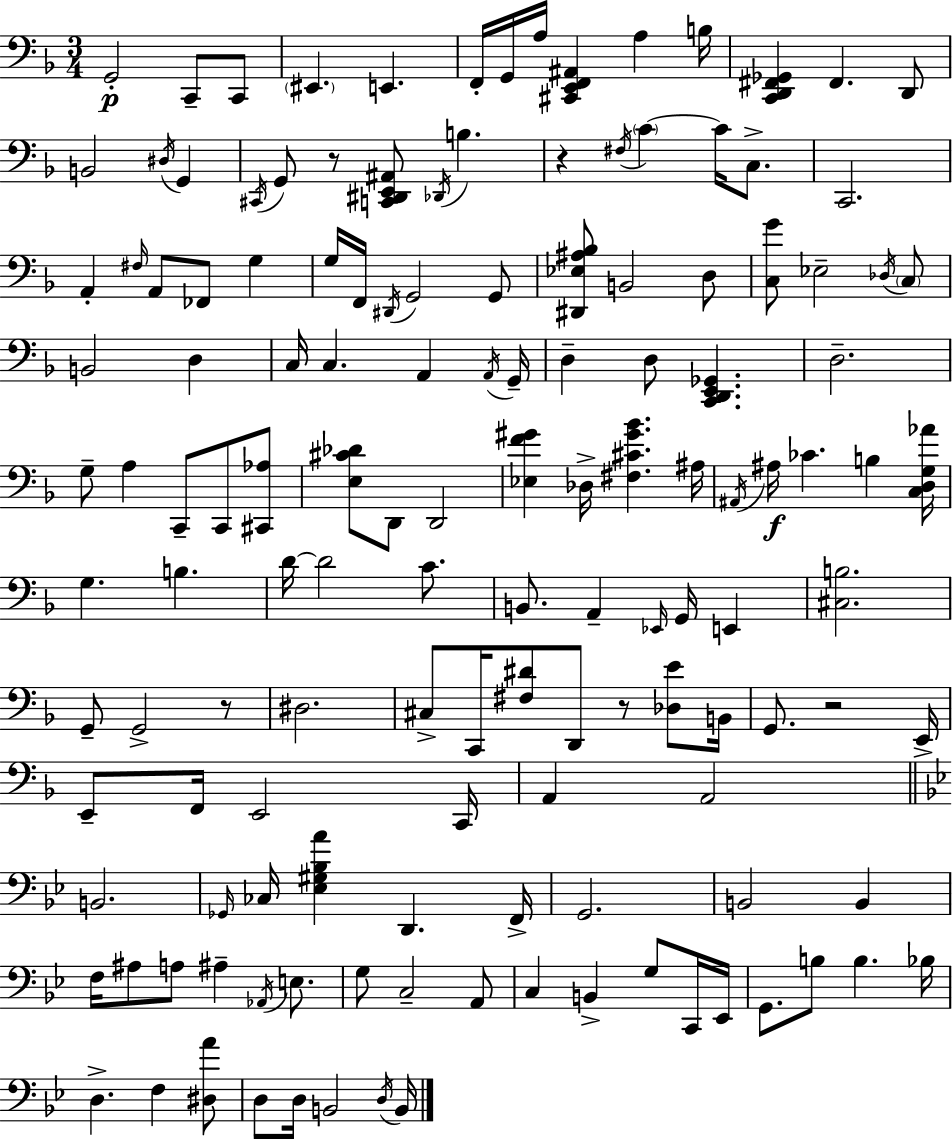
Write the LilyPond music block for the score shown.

{
  \clef bass
  \numericTimeSignature
  \time 3/4
  \key f \major
  g,2-.\p c,8-- c,8 | \parenthesize eis,4. e,4. | f,16-. g,16 a16 <cis, e, f, ais,>4 a4 b16 | <c, d, fis, ges,>4 fis,4. d,8 | \break b,2 \acciaccatura { dis16 } g,4 | \acciaccatura { cis,16 } g,8 r8 <c, dis, e, ais,>8 \acciaccatura { des,16 } b4. | r4 \acciaccatura { fis16 } \parenthesize c'4~ c'16 c8.-> | c,2. | \break a,4-. \grace { fis16 } a,8 fes,8 g4 | g16 f,16 \acciaccatura { dis,16 } g,2 g,8 | <dis, ees ais bes>8 b,2 d8 | <c g'>8 ees2-- \acciaccatura { des16 } \parenthesize c8 | \break b,2 d4 | c16 c4. a,4 \acciaccatura { a,16 } g,16-- | d4-- d8 <c, d, e, ges,>4. | d2.-- | \break g8-- a4 c,8-- c,8 <cis, aes>8 | <e cis' des'>8 d,8 d,2 | <ees f' gis'>4 des16-> <fis cis' gis' bes'>4. ais16 | \acciaccatura { ais,16 } ais16\f ces'4. b4 <c d g aes'>16 | \break g4. b4. | d'16~ d'2 c'8. | b,8. a,4-- \grace { ees,16 } g,16 e,4 | <cis b>2. | \break g,8-- g,2-> r8 | dis2. | cis8-> c,16 <fis dis'>8 d,8 r8 <des e'>8 b,16 | g,8. r2 e,16-> | \break e,8-- f,16 e,2 c,16 | a,4 a,2 | \bar "||" \break \key bes \major b,2. | \grace { ges,16 } ces16 <ees gis bes a'>4 d,4. f,16-> | g,2. | b,2 b,4 | \break f16 ais8 a8 ais4-- \acciaccatura { aes,16 } e8. | g8 c2-- a,8 | c4 b,4-> g8 c,16 ees,16 | g,8. b8 b4. bes16 | \break d4.-> f4 <dis a'>8 | d8 d16 b,2 \acciaccatura { d16 } b,16 | \bar "|."
}